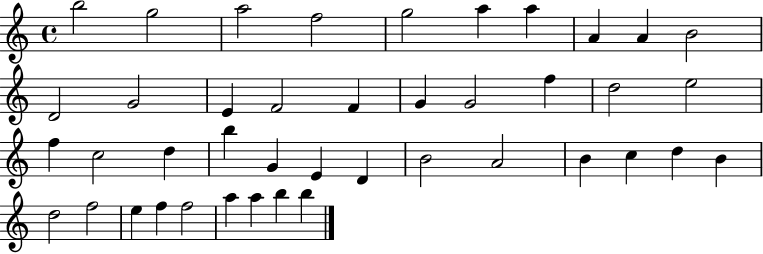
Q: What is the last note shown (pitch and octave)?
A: B5